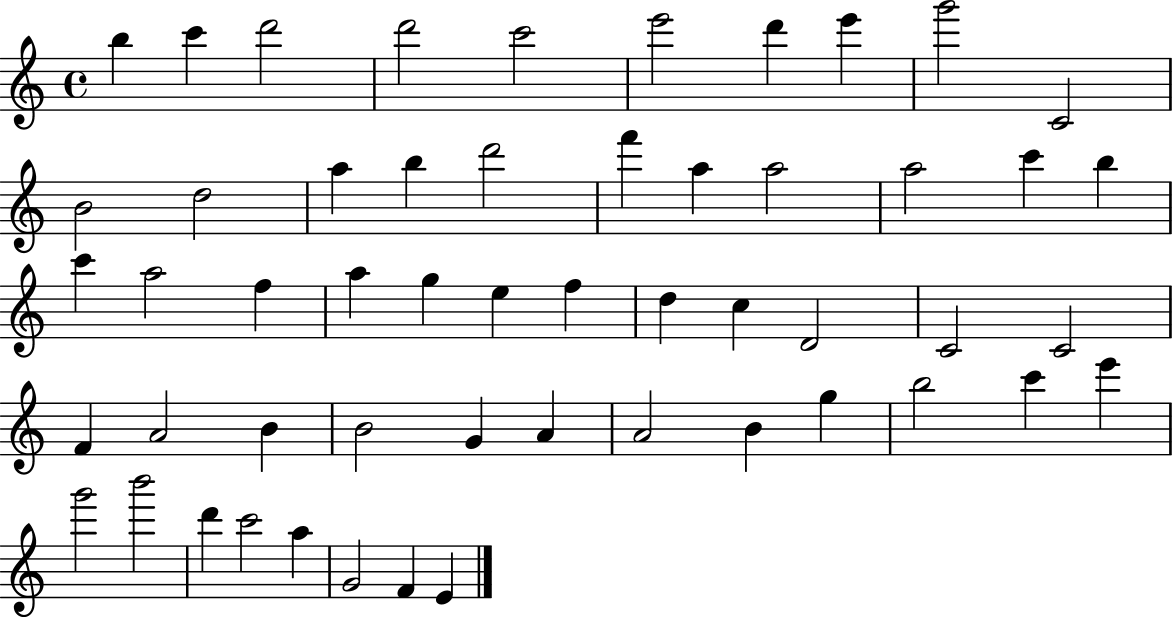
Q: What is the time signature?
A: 4/4